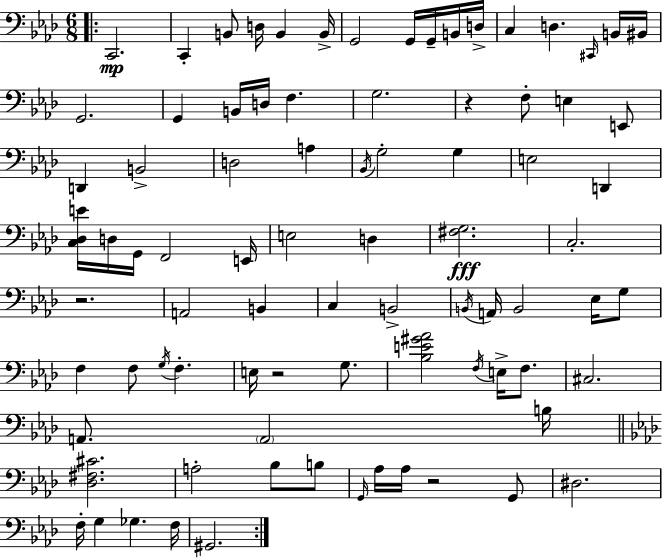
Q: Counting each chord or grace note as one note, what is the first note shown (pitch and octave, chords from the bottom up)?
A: C2